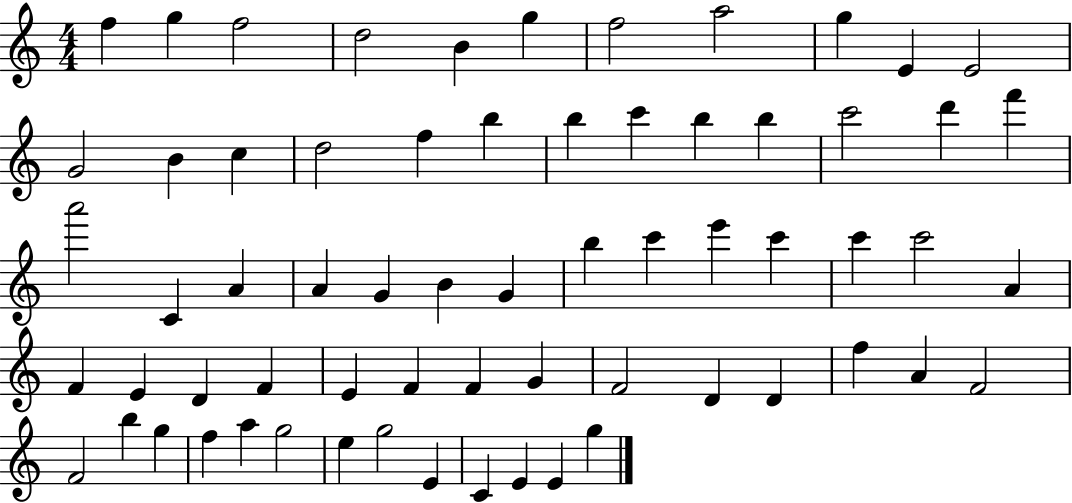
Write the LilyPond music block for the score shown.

{
  \clef treble
  \numericTimeSignature
  \time 4/4
  \key c \major
  f''4 g''4 f''2 | d''2 b'4 g''4 | f''2 a''2 | g''4 e'4 e'2 | \break g'2 b'4 c''4 | d''2 f''4 b''4 | b''4 c'''4 b''4 b''4 | c'''2 d'''4 f'''4 | \break a'''2 c'4 a'4 | a'4 g'4 b'4 g'4 | b''4 c'''4 e'''4 c'''4 | c'''4 c'''2 a'4 | \break f'4 e'4 d'4 f'4 | e'4 f'4 f'4 g'4 | f'2 d'4 d'4 | f''4 a'4 f'2 | \break f'2 b''4 g''4 | f''4 a''4 g''2 | e''4 g''2 e'4 | c'4 e'4 e'4 g''4 | \break \bar "|."
}